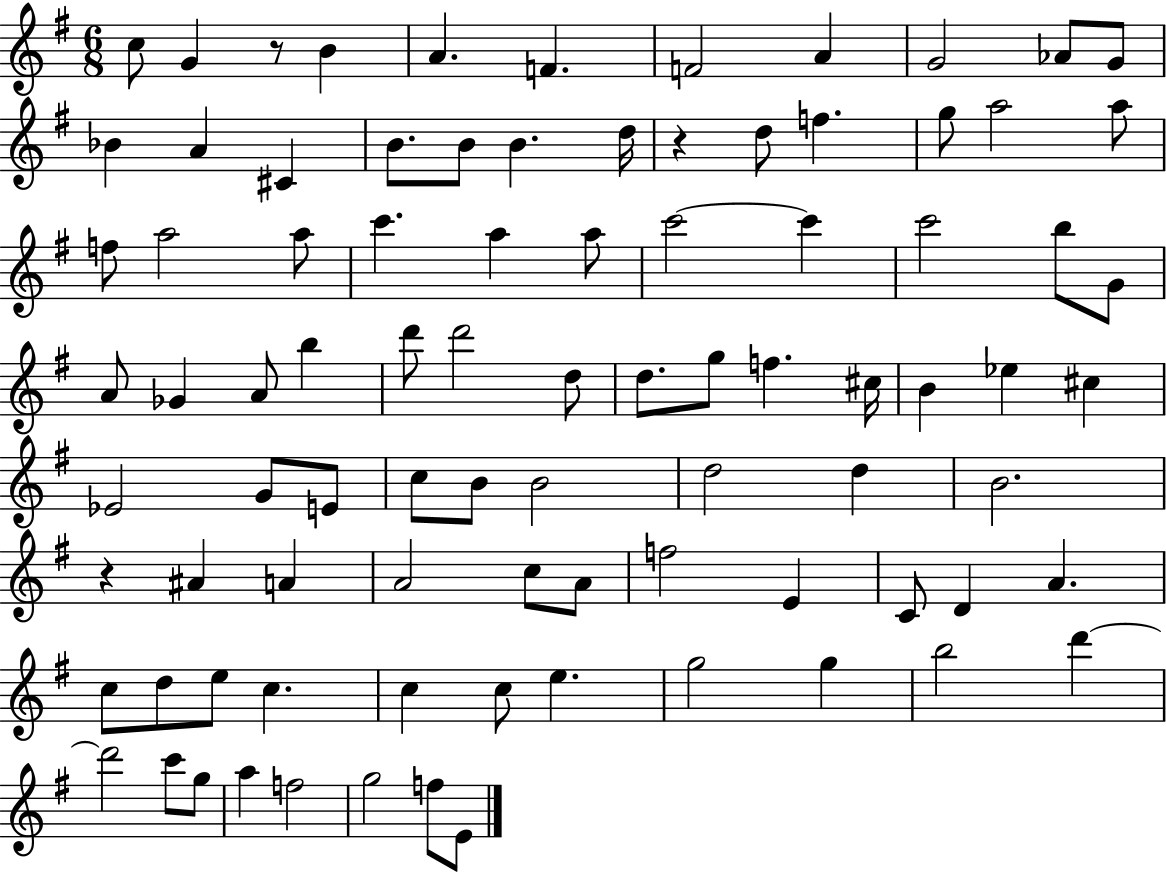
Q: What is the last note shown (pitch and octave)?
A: E4